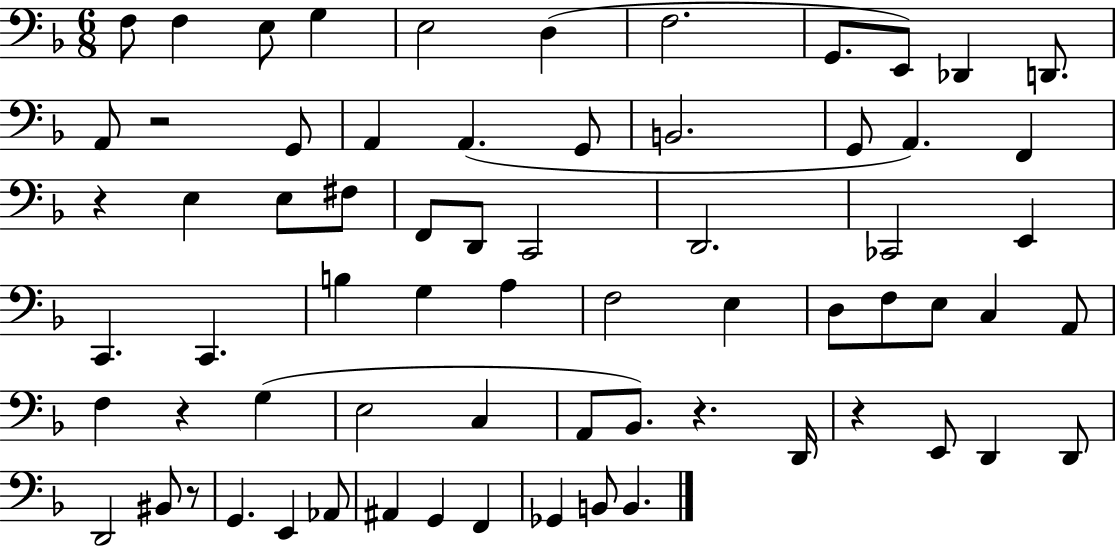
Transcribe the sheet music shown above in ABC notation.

X:1
T:
M:6/8
L:1/8
K:F clef=bass
F, F,2 E, G,2 | E,4 (D,2 | F,6 | G,,3/2 E,,) _D,,2 =D,,3/2 |
A,, z4 G,, | A,,2 (A,,3 G,, | =B,,6 | G,, A,,3) F,,2 |
z2 E,2 E, ^F, | F,, D,, C,,4 | D,,6 | _C,,4 E,,2 |
C,,3 C,,3 | =B,2 G,2 A,2 | F,4 E,2 | D, F, E, C,2 A,, |
F,2 z2 (G,2 | E,4 C,2 | A,, B,,3/2) z3 D,,/2 | z2 E,, D,,2 D,, |
D,,4 ^B,, z | G,,3 E,,2 _A,, | ^A,,2 G,,2 F,,2 | _G,,2 =B,, =B,,3 |]